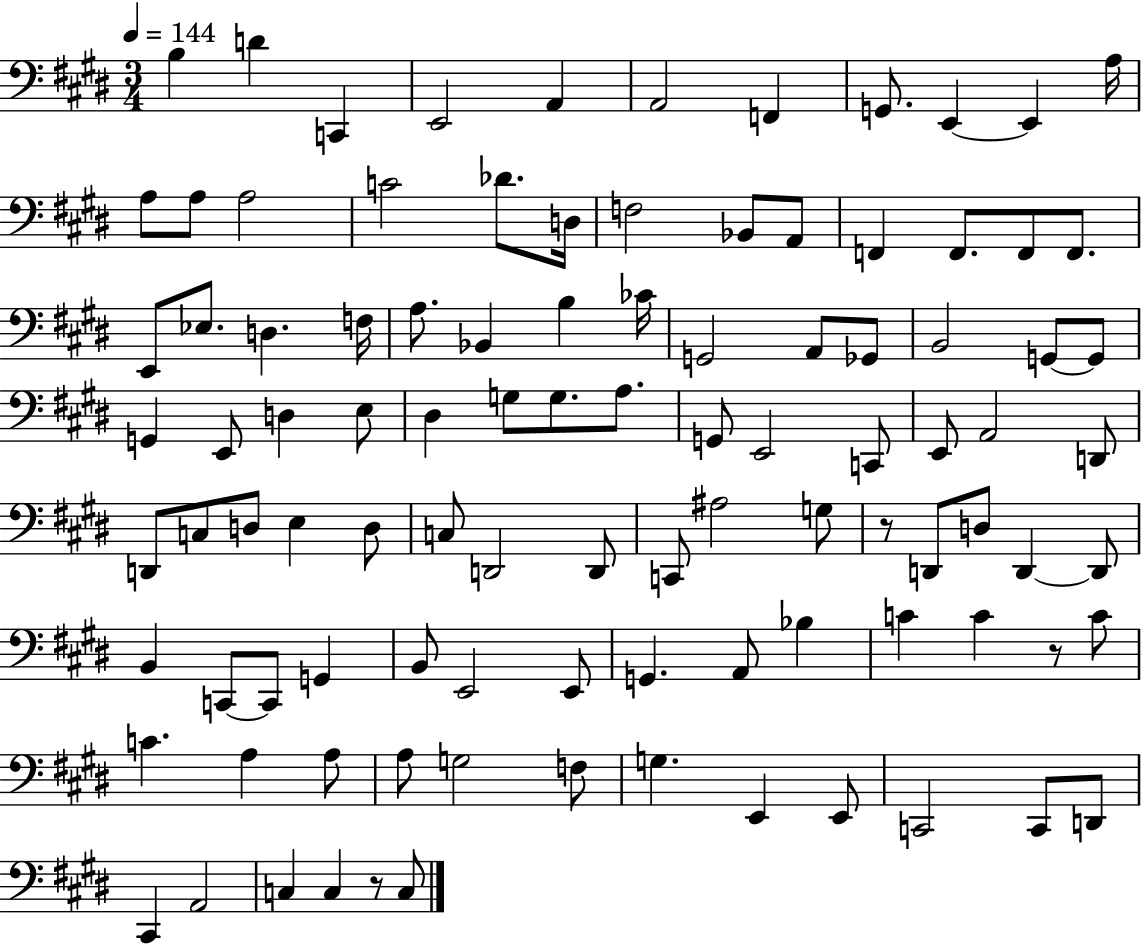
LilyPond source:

{
  \clef bass
  \numericTimeSignature
  \time 3/4
  \key e \major
  \tempo 4 = 144
  b4 d'4 c,4 | e,2 a,4 | a,2 f,4 | g,8. e,4~ e,4 a16 | \break a8 a8 a2 | c'2 des'8. d16 | f2 bes,8 a,8 | f,4 f,8. f,8 f,8. | \break e,8 ees8. d4. f16 | a8. bes,4 b4 ces'16 | g,2 a,8 ges,8 | b,2 g,8~ g,8 | \break g,4 e,8 d4 e8 | dis4 g8 g8. a8. | g,8 e,2 c,8 | e,8 a,2 d,8 | \break d,8 c8 d8 e4 d8 | c8 d,2 d,8 | c,8 ais2 g8 | r8 d,8 d8 d,4~ d,8 | \break b,4 c,8~ c,8 g,4 | b,8 e,2 e,8 | g,4. a,8 bes4 | c'4 c'4 r8 c'8 | \break c'4. a4 a8 | a8 g2 f8 | g4. e,4 e,8 | c,2 c,8 d,8 | \break cis,4 a,2 | c4 c4 r8 c8 | \bar "|."
}